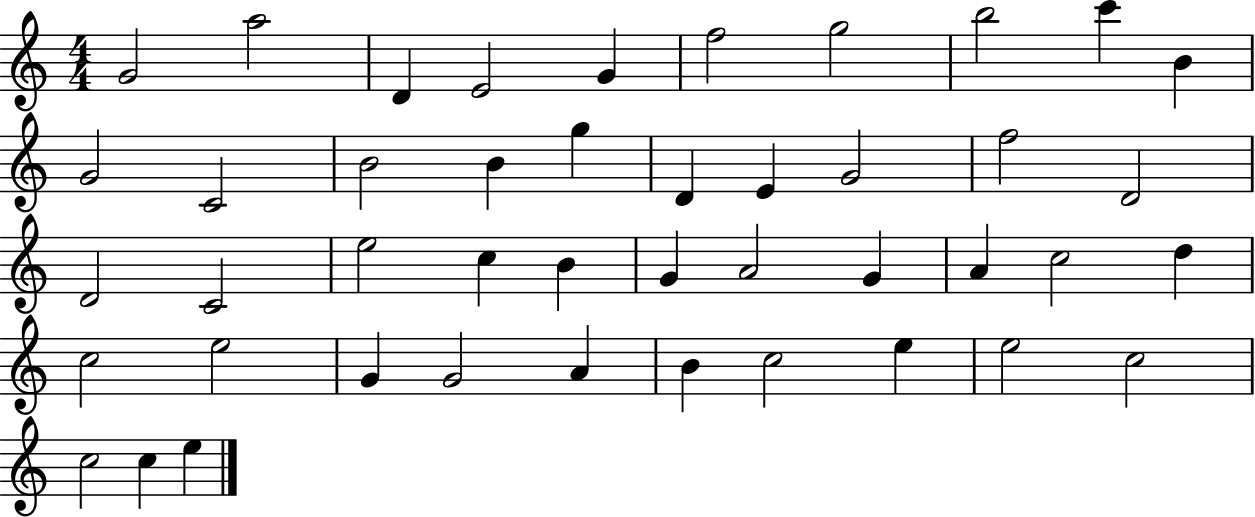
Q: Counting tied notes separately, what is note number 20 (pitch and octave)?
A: D4